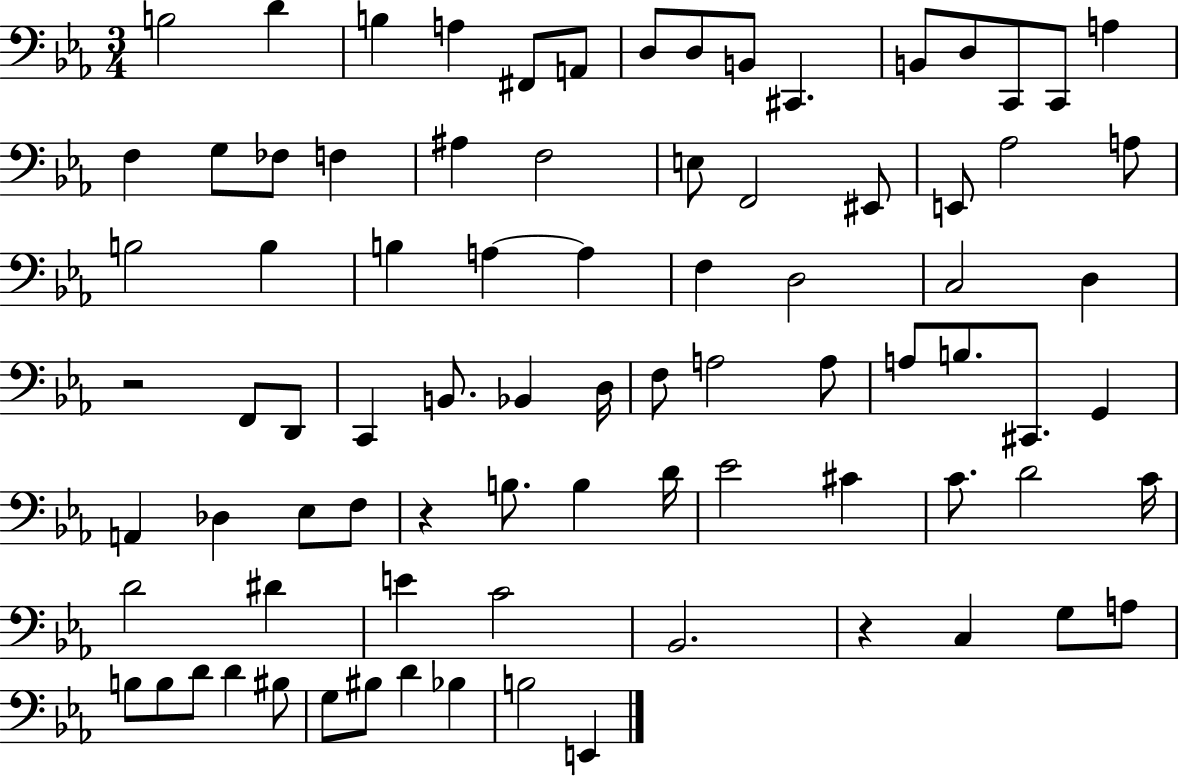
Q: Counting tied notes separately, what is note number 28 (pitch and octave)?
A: B3